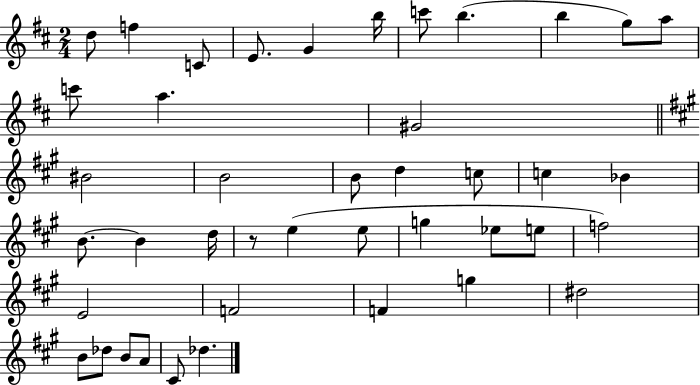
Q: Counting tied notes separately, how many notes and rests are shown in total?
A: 42